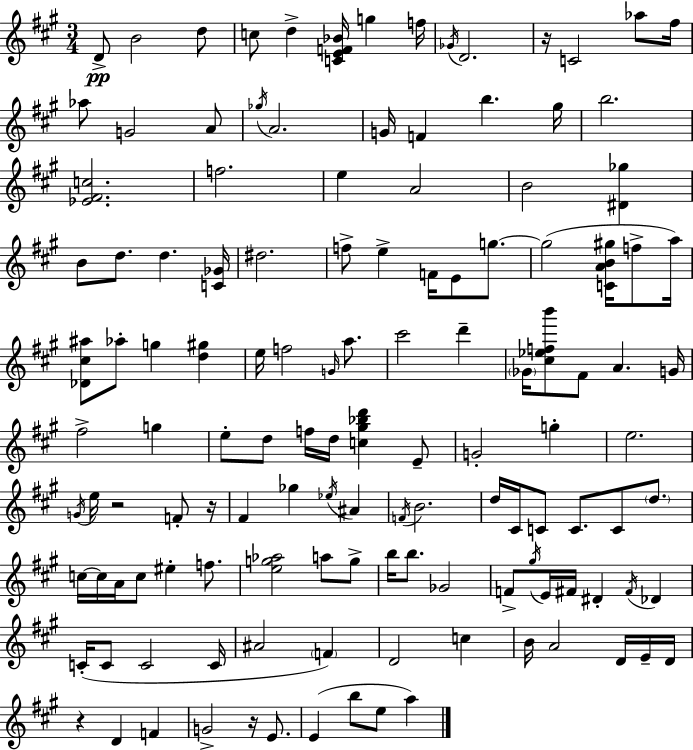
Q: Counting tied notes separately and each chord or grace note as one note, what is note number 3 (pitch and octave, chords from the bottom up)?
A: D5